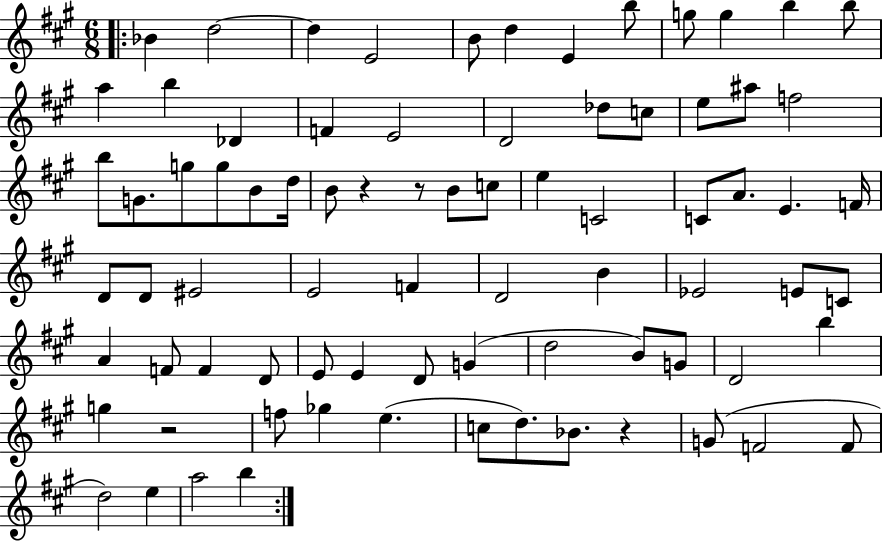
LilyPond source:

{
  \clef treble
  \numericTimeSignature
  \time 6/8
  \key a \major
  \repeat volta 2 { \bar ".|:" bes'4 d''2~ | d''4 e'2 | b'8 d''4 e'4 b''8 | g''8 g''4 b''4 b''8 | \break a''4 b''4 des'4 | f'4 e'2 | d'2 des''8 c''8 | e''8 ais''8 f''2 | \break b''8 g'8. g''8 g''8 b'8 d''16 | b'8 r4 r8 b'8 c''8 | e''4 c'2 | c'8 a'8. e'4. f'16 | \break d'8 d'8 eis'2 | e'2 f'4 | d'2 b'4 | ees'2 e'8 c'8 | \break a'4 f'8 f'4 d'8 | e'8 e'4 d'8 g'4( | d''2 b'8) g'8 | d'2 b''4 | \break g''4 r2 | f''8 ges''4 e''4.( | c''8 d''8.) bes'8. r4 | g'8( f'2 f'8 | \break d''2) e''4 | a''2 b''4 | }
}